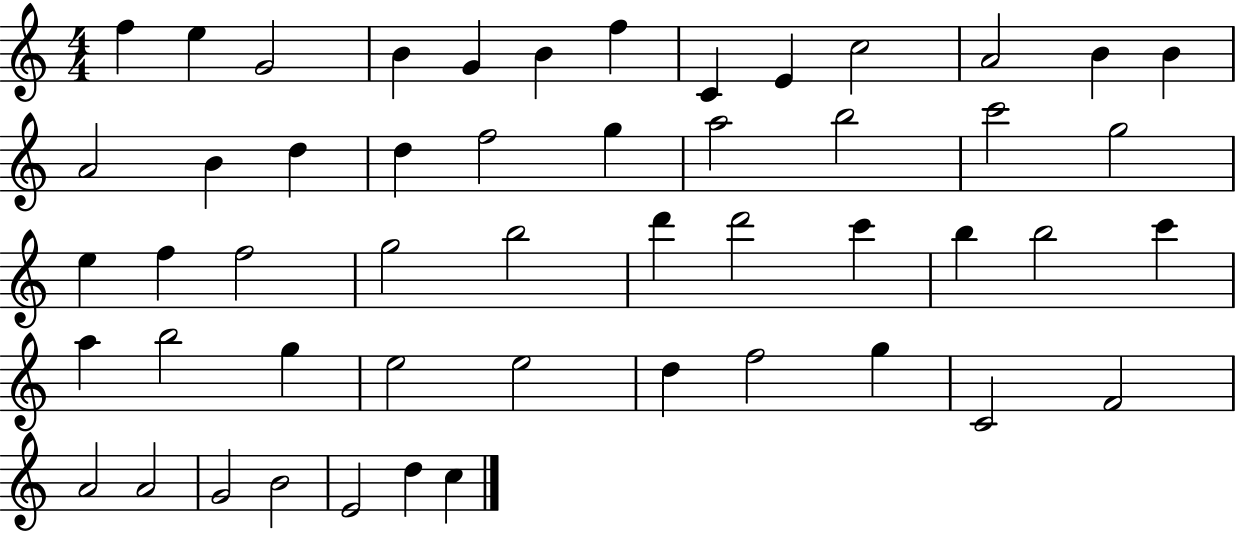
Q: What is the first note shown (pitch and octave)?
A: F5